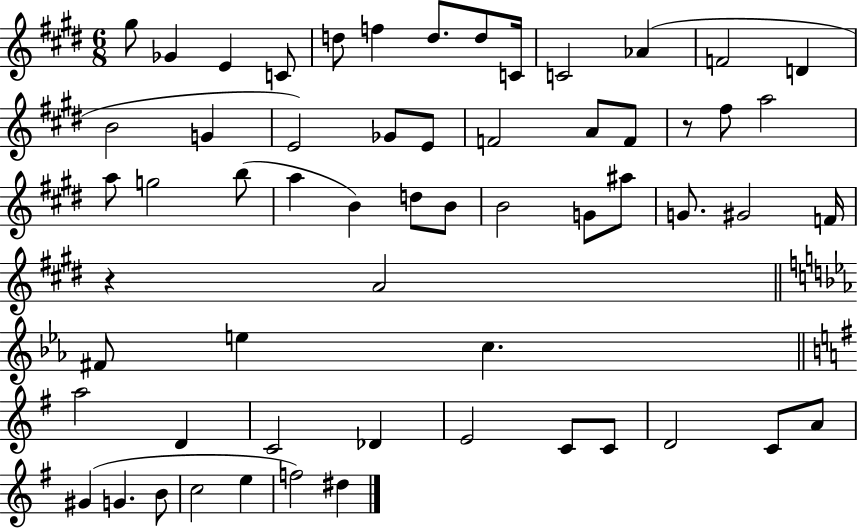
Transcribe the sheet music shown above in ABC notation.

X:1
T:
M:6/8
L:1/8
K:E
g _G2 E2 =C | =d =f2 =d3/2 =d =C/2 | =C4 (_A2 | =F4 =D2 |
B4 =G2 | E4) _G E | =F4 A =F | z f a4 |
a =g4 (b | a2 B2) =d B | B4 =G ^a | =G3/2 ^G4 =F/2 |
z2 A4 ||
K:Eb
^F =e2 c3 ||
K:G
a4 D2 | C4 _D2 | E4 C C | D4 C A |
(^G2 =G3 B | c4 e2 | =f4) ^d2 |]